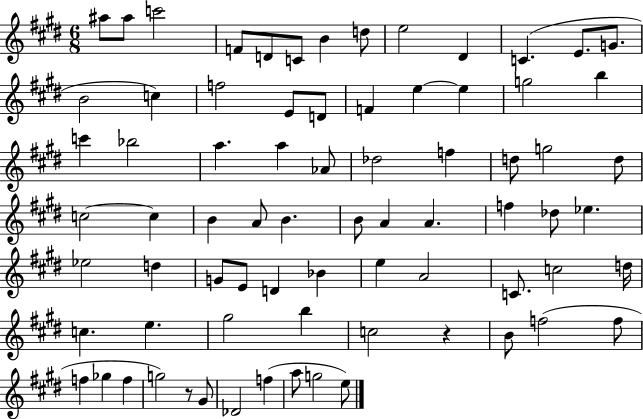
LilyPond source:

{
  \clef treble
  \numericTimeSignature
  \time 6/8
  \key e \major
  ais''8 ais''8 c'''2 | f'8 d'8 c'8 b'4 d''8 | e''2 dis'4 | c'4.( e'8. g'8. | \break b'2 c''4) | f''2 e'8 d'8 | f'4 e''4~ e''4 | g''2 b''4 | \break c'''4 bes''2 | a''4. a''4 aes'8 | des''2 f''4 | d''8 g''2 d''8 | \break c''2~ c''4 | b'4 a'8 b'4. | b'8 a'4 a'4. | f''4 des''8 ees''4. | \break ees''2 d''4 | g'8 e'8 d'4 bes'4 | e''4 a'2 | c'8. c''2 d''16 | \break c''4. e''4. | gis''2 b''4 | c''2 r4 | b'8 f''2( f''8 | \break f''4 ges''4 f''4 | g''2) r8 gis'8 | des'2 f''4( | a''8 g''2 e''8) | \break \bar "|."
}